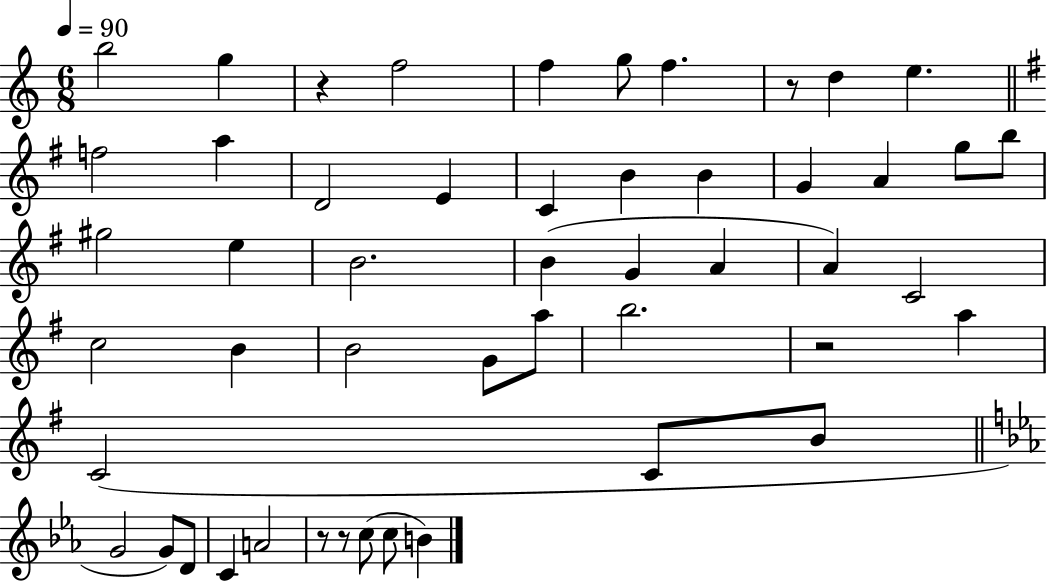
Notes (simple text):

B5/h G5/q R/q F5/h F5/q G5/e F5/q. R/e D5/q E5/q. F5/h A5/q D4/h E4/q C4/q B4/q B4/q G4/q A4/q G5/e B5/e G#5/h E5/q B4/h. B4/q G4/q A4/q A4/q C4/h C5/h B4/q B4/h G4/e A5/e B5/h. R/h A5/q C4/h C4/e B4/e G4/h G4/e D4/e C4/q A4/h R/e R/e C5/e C5/e B4/q